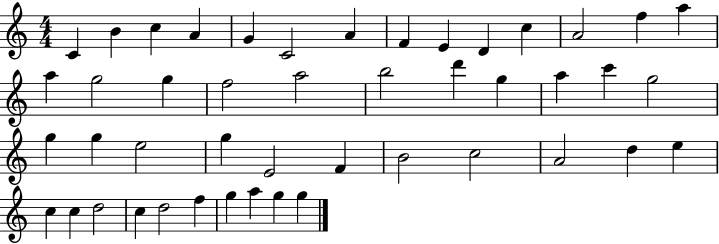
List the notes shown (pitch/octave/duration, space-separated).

C4/q B4/q C5/q A4/q G4/q C4/h A4/q F4/q E4/q D4/q C5/q A4/h F5/q A5/q A5/q G5/h G5/q F5/h A5/h B5/h D6/q G5/q A5/q C6/q G5/h G5/q G5/q E5/h G5/q E4/h F4/q B4/h C5/h A4/h D5/q E5/q C5/q C5/q D5/h C5/q D5/h F5/q G5/q A5/q G5/q G5/q